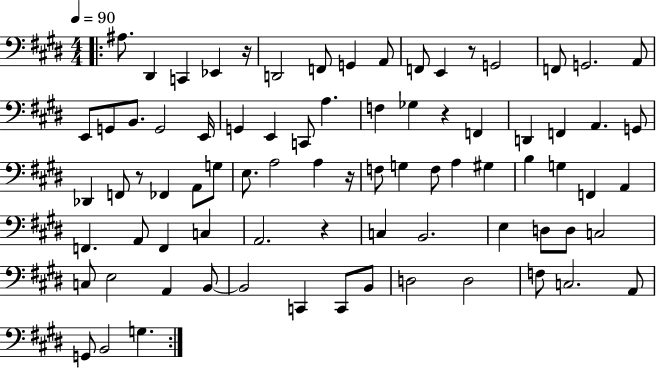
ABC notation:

X:1
T:
M:4/4
L:1/8
Q:1/4=90
K:E clef=bass
|: ^A,3/2 D,,2 =C,,2 _E,,2 z/2 | =D,,4 =F,, =G,,2 A,, | =F,, E,,2 z =G,,4 | =F,, =G,,6 A,, |
E,, =G,, B,,3/2 =G,,4 E,,/2 | =G,,2 E,,2 =C,, A,3 | =F,2 _G,2 z2 =F,,2 | =D,,2 =F,,2 A,,3 =G,, |
_D,,2 =F,, z _F,,2 A,, =G, | E,3/2 A,4 A,2 z/2 | =F, =G,2 =F, A,2 ^G,2 | B,2 =G,2 =F,,2 A,,2 |
=F,,3 A,, =F,,2 =C,2 | A,,6 z2 | =C,2 B,,6 | E,2 =D, =D, =C,4 |
=C, E,4 A,,2 B,,- | B,,4 =C,,2 =C,, B,, | =D,4 =D,4 | =F, =C,6 A,, |
=G,, B,,4 =G,3 :|